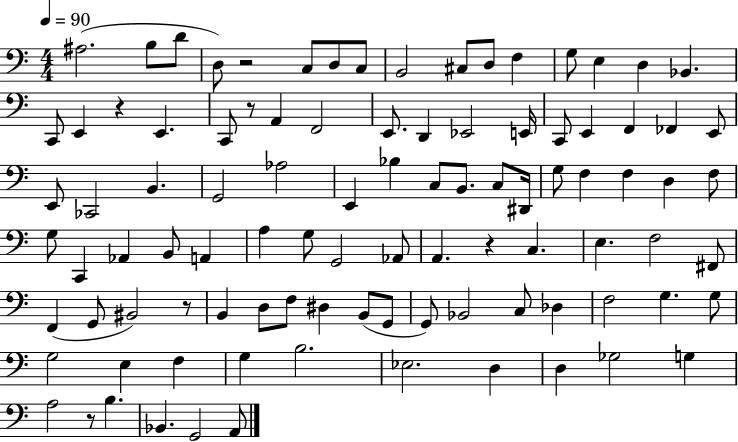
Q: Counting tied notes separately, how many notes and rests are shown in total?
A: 97